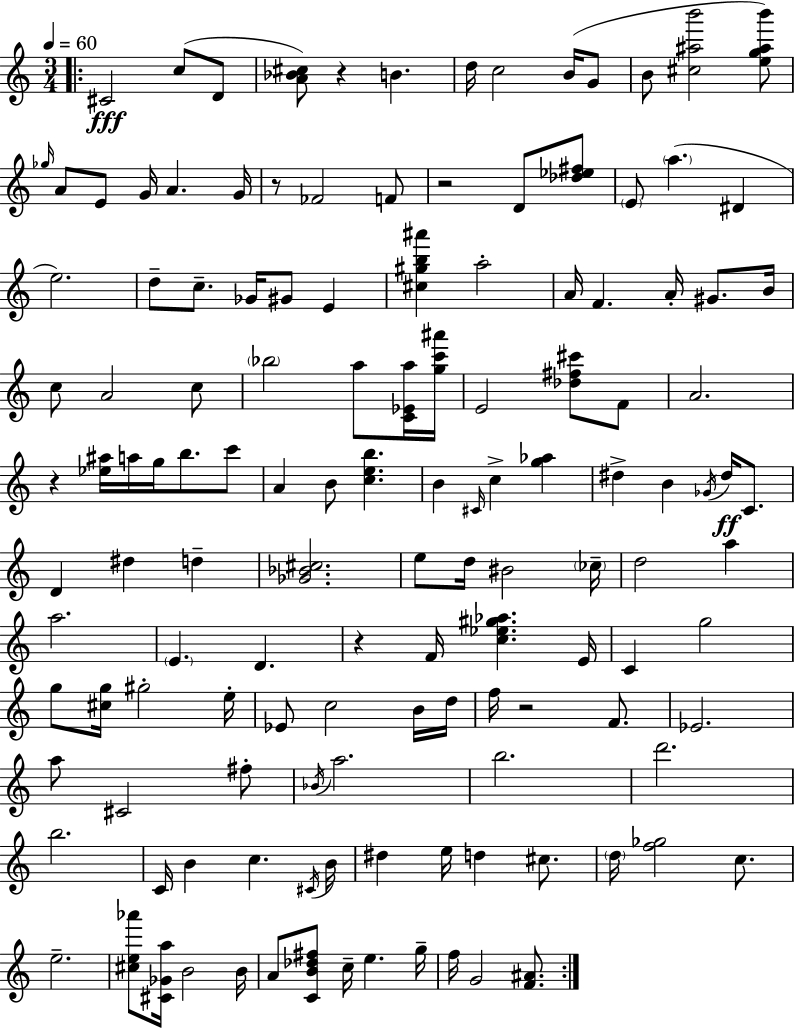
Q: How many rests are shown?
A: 6